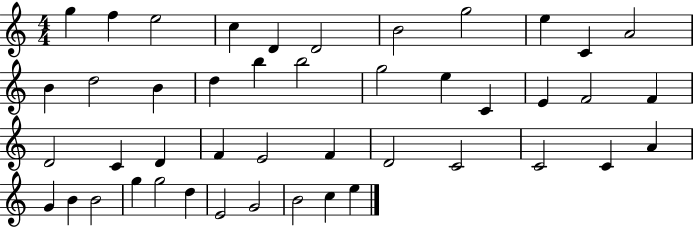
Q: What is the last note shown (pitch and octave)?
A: E5